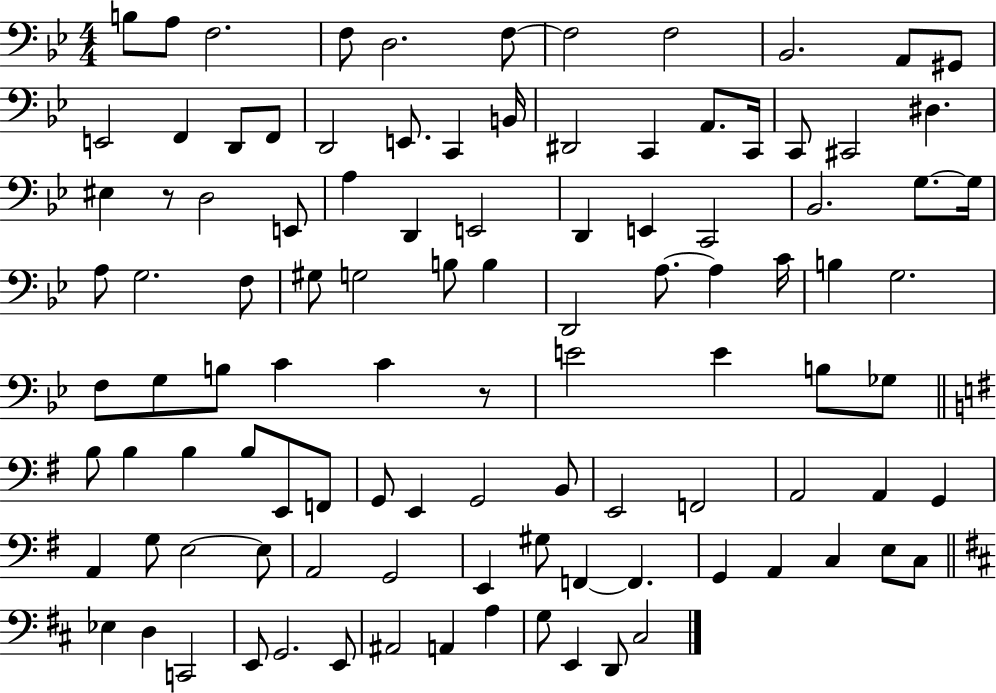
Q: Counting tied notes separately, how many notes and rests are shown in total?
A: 105